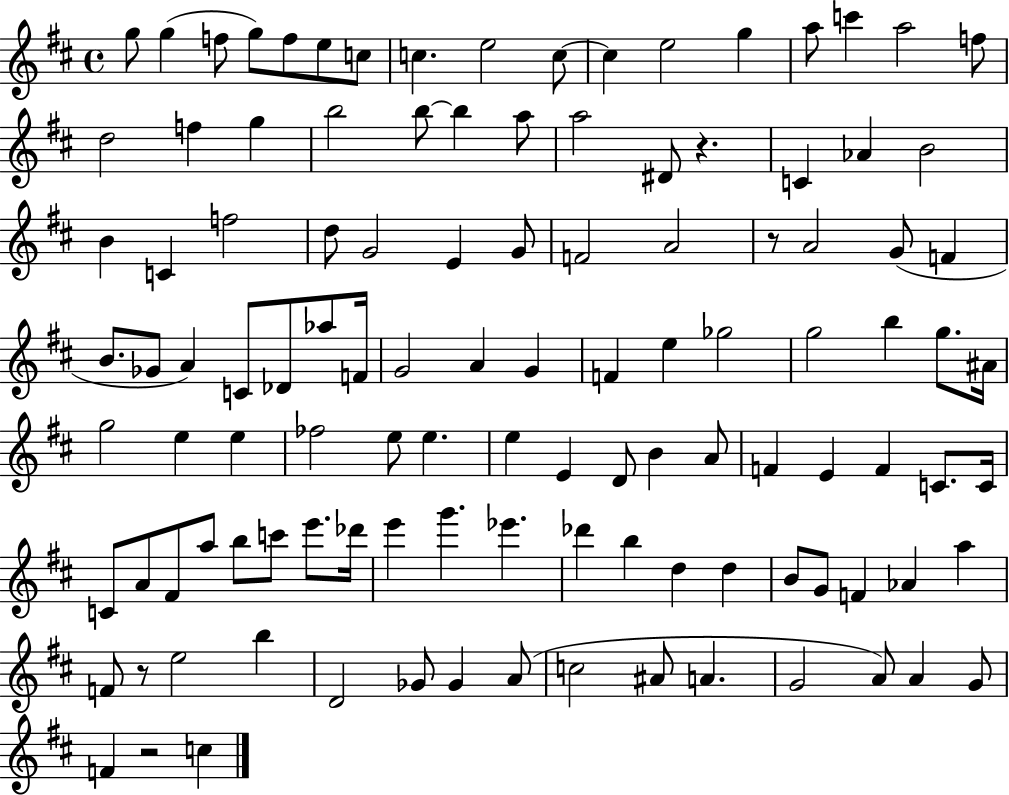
X:1
T:
M:C
L:1/8
K:D
g (g2 =f g) =f e =c | =c3 e4 =c- | =c2 e4 g2 | a =c'2 a4 =f |
d4 =f2 g2 | b4 b- b2 a | a4 ^D z3 | =C2 _A2 B4 |
B2 =C2 =f4 | d G4 E2 G | =F4 A4 | z A4 (G =F2 |
B3/2 _G A2) =C _D _a =F/2 | G4 A2 G2 | =F2 e2 _g4 | g4 b2 g3/2 ^A/2 |
g4 e2 e2 | _f4 e e3 | e2 E2 D B2 A | =F2 E2 =F2 =C3/2 =C/2 |
=C A F a b =c' e'3/2 _d'/2 | e'2 g'3 _e'3 | _d'2 b2 =d2 =d2 | B G =F2 _A2 =a2 |
=F z e4 b2 | D4 _G _G2 (A | =c4 ^A =A3 | G4 A) A2 G |
=F2 z4 =c2 |]